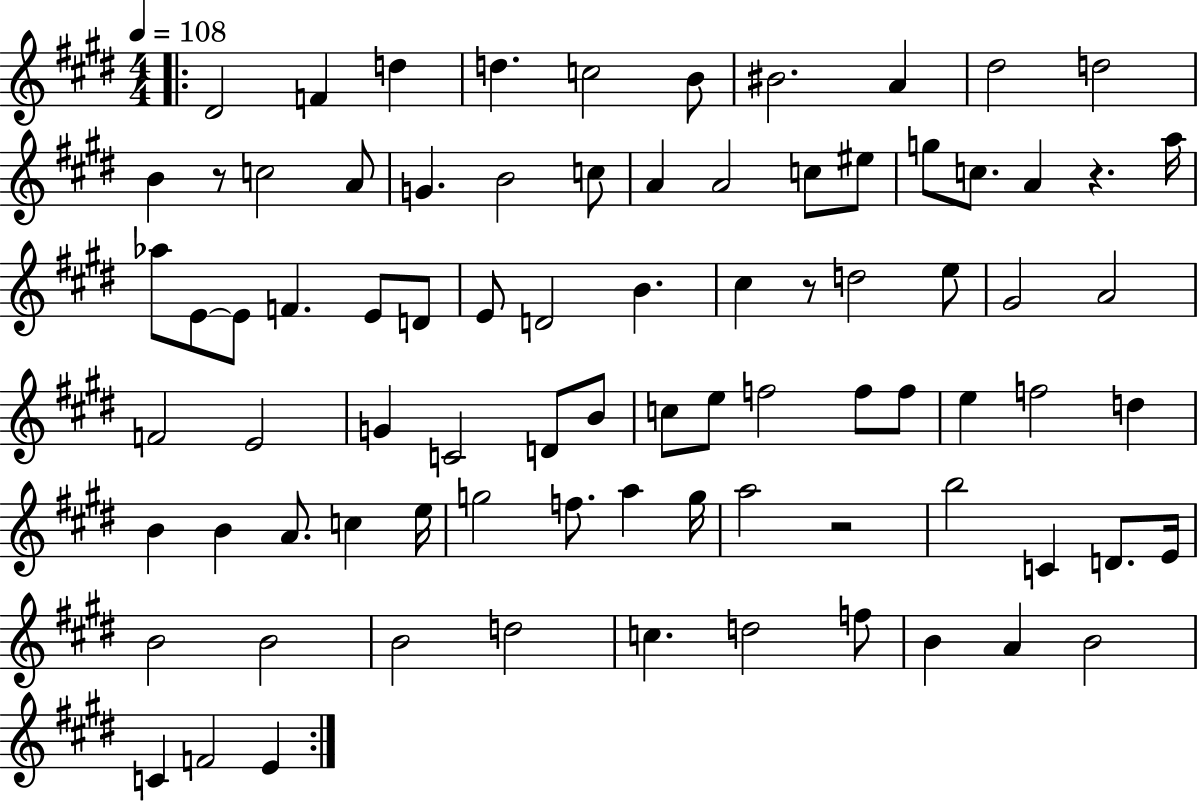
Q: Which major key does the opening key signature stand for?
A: E major